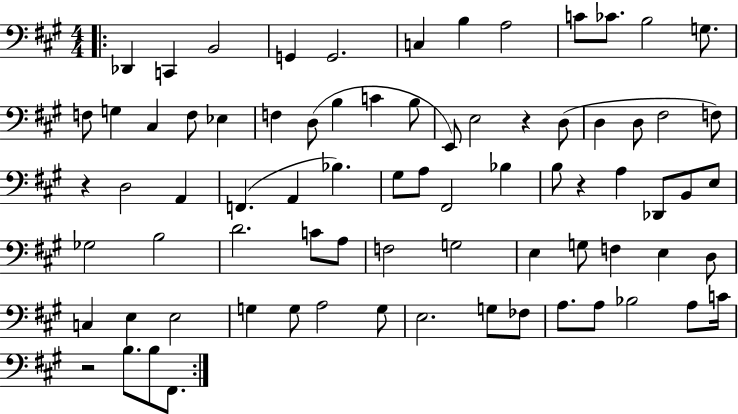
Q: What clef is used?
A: bass